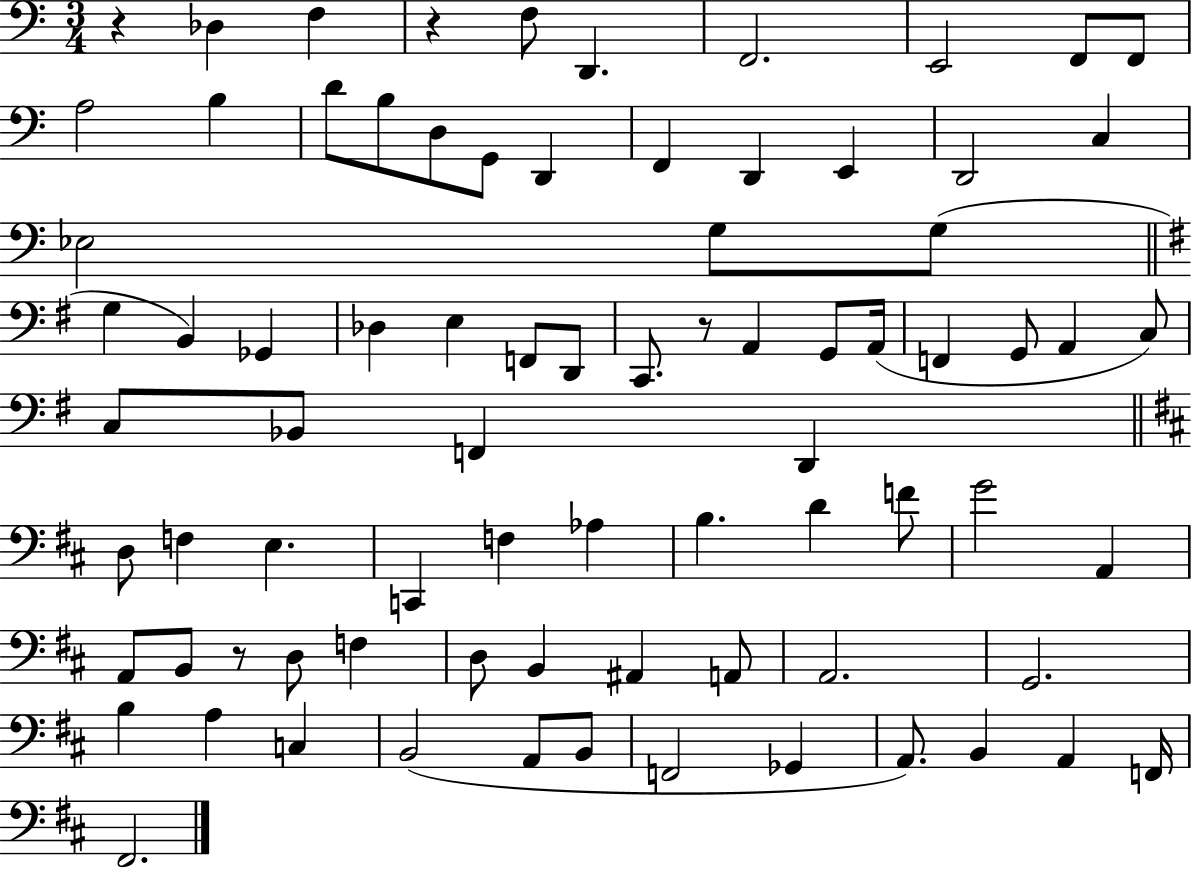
R/q Db3/q F3/q R/q F3/e D2/q. F2/h. E2/h F2/e F2/e A3/h B3/q D4/e B3/e D3/e G2/e D2/q F2/q D2/q E2/q D2/h C3/q Eb3/h G3/e G3/e G3/q B2/q Gb2/q Db3/q E3/q F2/e D2/e C2/e. R/e A2/q G2/e A2/s F2/q G2/e A2/q C3/e C3/e Bb2/e F2/q D2/q D3/e F3/q E3/q. C2/q F3/q Ab3/q B3/q. D4/q F4/e G4/h A2/q A2/e B2/e R/e D3/e F3/q D3/e B2/q A#2/q A2/e A2/h. G2/h. B3/q A3/q C3/q B2/h A2/e B2/e F2/h Gb2/q A2/e. B2/q A2/q F2/s F#2/h.